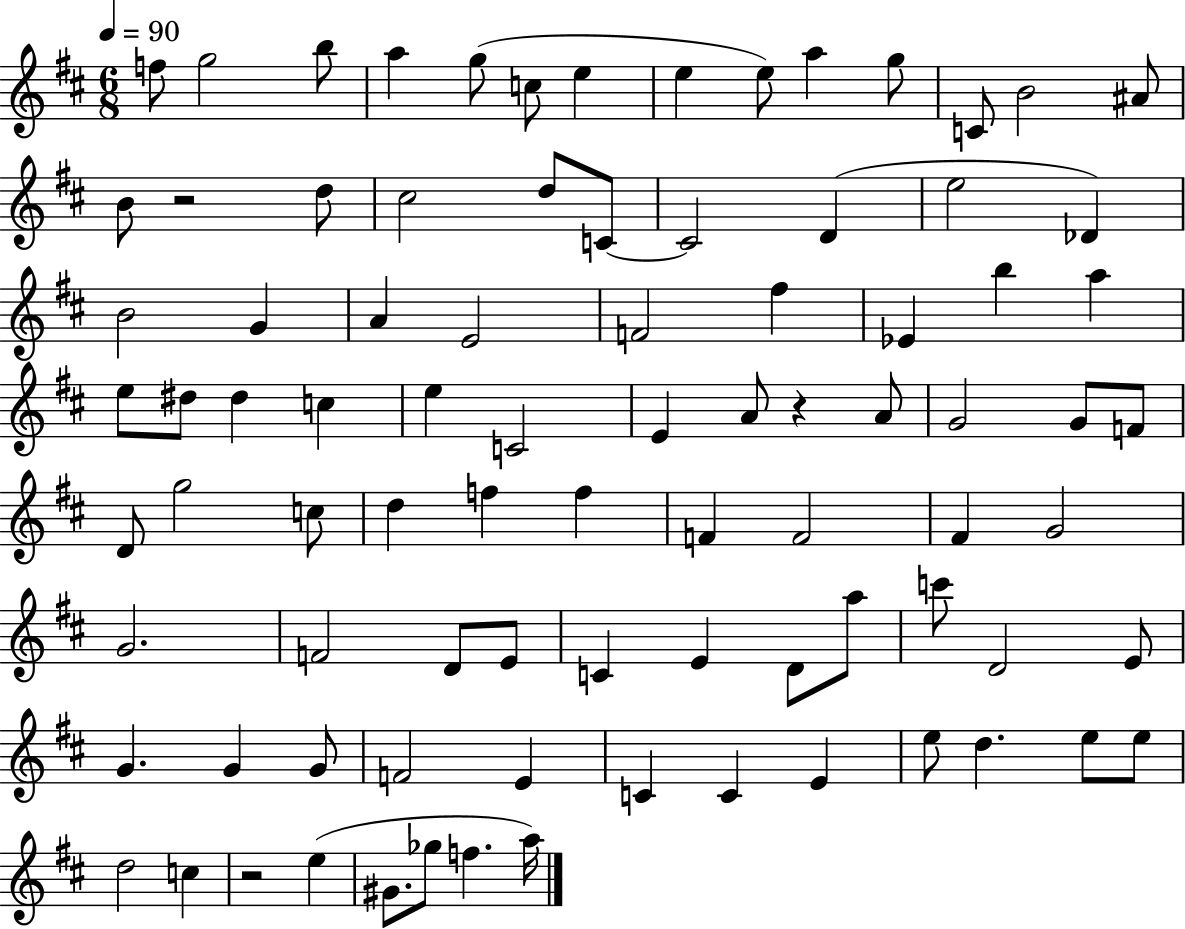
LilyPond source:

{
  \clef treble
  \numericTimeSignature
  \time 6/8
  \key d \major
  \tempo 4 = 90
  f''8 g''2 b''8 | a''4 g''8( c''8 e''4 | e''4 e''8) a''4 g''8 | c'8 b'2 ais'8 | \break b'8 r2 d''8 | cis''2 d''8 c'8~ | c'2 d'4( | e''2 des'4) | \break b'2 g'4 | a'4 e'2 | f'2 fis''4 | ees'4 b''4 a''4 | \break e''8 dis''8 dis''4 c''4 | e''4 c'2 | e'4 a'8 r4 a'8 | g'2 g'8 f'8 | \break d'8 g''2 c''8 | d''4 f''4 f''4 | f'4 f'2 | fis'4 g'2 | \break g'2. | f'2 d'8 e'8 | c'4 e'4 d'8 a''8 | c'''8 d'2 e'8 | \break g'4. g'4 g'8 | f'2 e'4 | c'4 c'4 e'4 | e''8 d''4. e''8 e''8 | \break d''2 c''4 | r2 e''4( | gis'8. ges''8 f''4. a''16) | \bar "|."
}